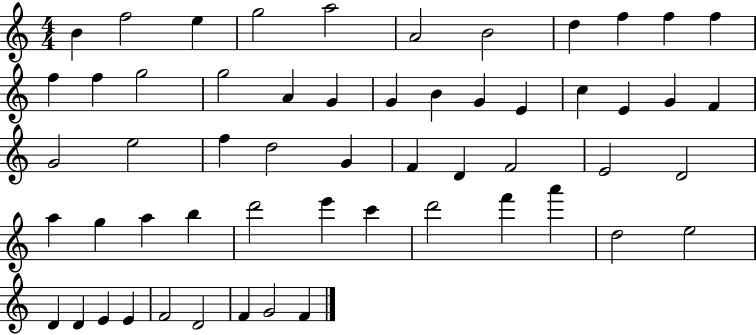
B4/q F5/h E5/q G5/h A5/h A4/h B4/h D5/q F5/q F5/q F5/q F5/q F5/q G5/h G5/h A4/q G4/q G4/q B4/q G4/q E4/q C5/q E4/q G4/q F4/q G4/h E5/h F5/q D5/h G4/q F4/q D4/q F4/h E4/h D4/h A5/q G5/q A5/q B5/q D6/h E6/q C6/q D6/h F6/q A6/q D5/h E5/h D4/q D4/q E4/q E4/q F4/h D4/h F4/q G4/h F4/q